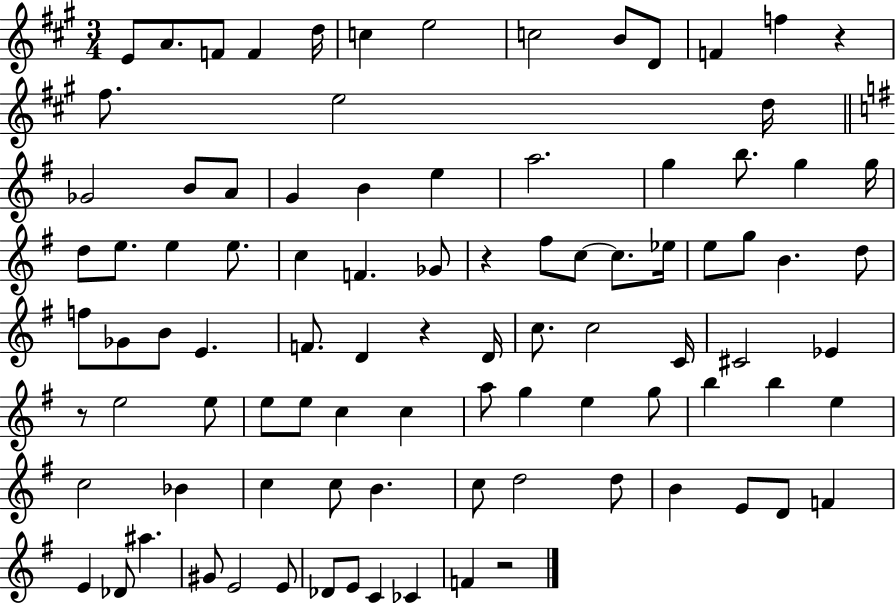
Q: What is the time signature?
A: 3/4